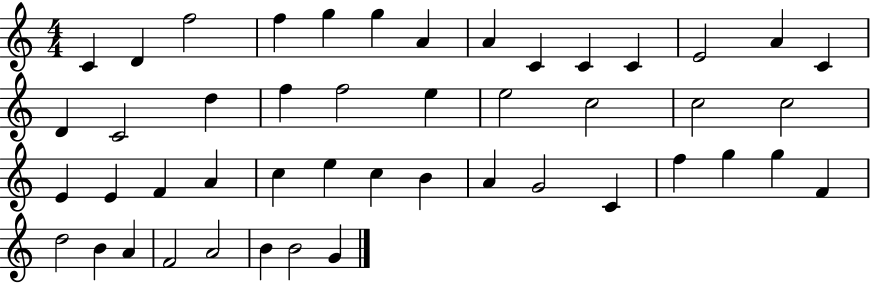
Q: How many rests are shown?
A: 0